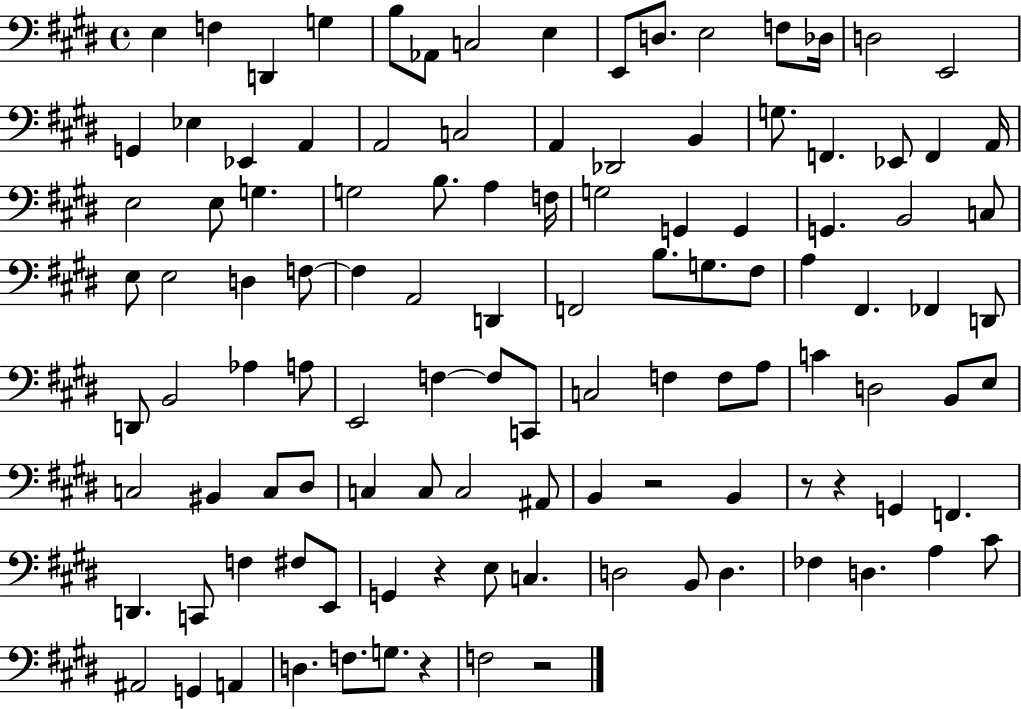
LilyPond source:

{
  \clef bass
  \time 4/4
  \defaultTimeSignature
  \key e \major
  e4 f4 d,4 g4 | b8 aes,8 c2 e4 | e,8 d8. e2 f8 des16 | d2 e,2 | \break g,4 ees4 ees,4 a,4 | a,2 c2 | a,4 des,2 b,4 | g8. f,4. ees,8 f,4 a,16 | \break e2 e8 g4. | g2 b8. a4 f16 | g2 g,4 g,4 | g,4. b,2 c8 | \break e8 e2 d4 f8~ | f4 a,2 d,4 | f,2 b8. g8. fis8 | a4 fis,4. fes,4 d,8 | \break d,8 b,2 aes4 a8 | e,2 f4~ f8 c,8 | c2 f4 f8 a8 | c'4 d2 b,8 e8 | \break c2 bis,4 c8 dis8 | c4 c8 c2 ais,8 | b,4 r2 b,4 | r8 r4 g,4 f,4. | \break d,4. c,8 f4 fis8 e,8 | g,4 r4 e8 c4. | d2 b,8 d4. | fes4 d4. a4 cis'8 | \break ais,2 g,4 a,4 | d4. f8. g8. r4 | f2 r2 | \bar "|."
}